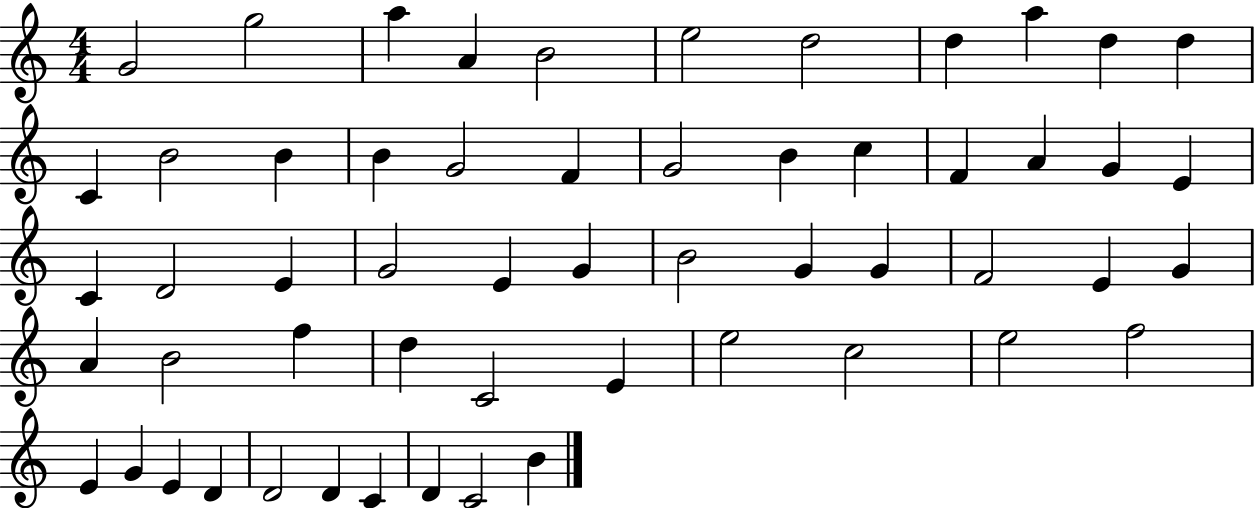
{
  \clef treble
  \numericTimeSignature
  \time 4/4
  \key c \major
  g'2 g''2 | a''4 a'4 b'2 | e''2 d''2 | d''4 a''4 d''4 d''4 | \break c'4 b'2 b'4 | b'4 g'2 f'4 | g'2 b'4 c''4 | f'4 a'4 g'4 e'4 | \break c'4 d'2 e'4 | g'2 e'4 g'4 | b'2 g'4 g'4 | f'2 e'4 g'4 | \break a'4 b'2 f''4 | d''4 c'2 e'4 | e''2 c''2 | e''2 f''2 | \break e'4 g'4 e'4 d'4 | d'2 d'4 c'4 | d'4 c'2 b'4 | \bar "|."
}